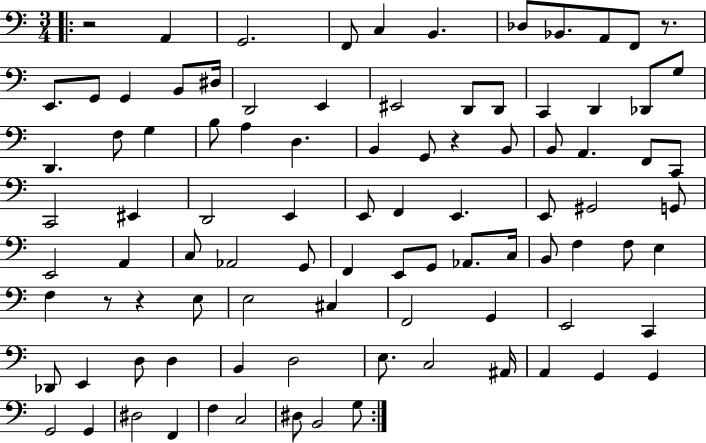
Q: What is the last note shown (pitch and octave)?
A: G3